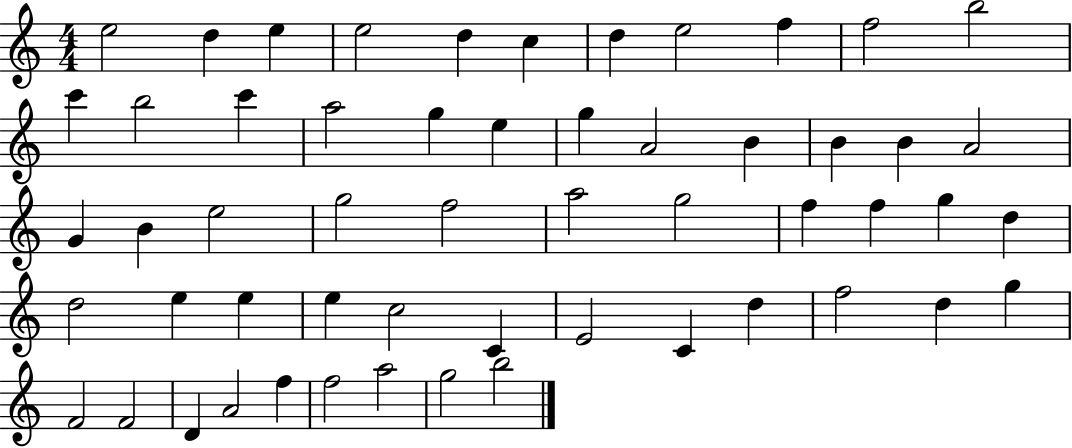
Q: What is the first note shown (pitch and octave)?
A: E5